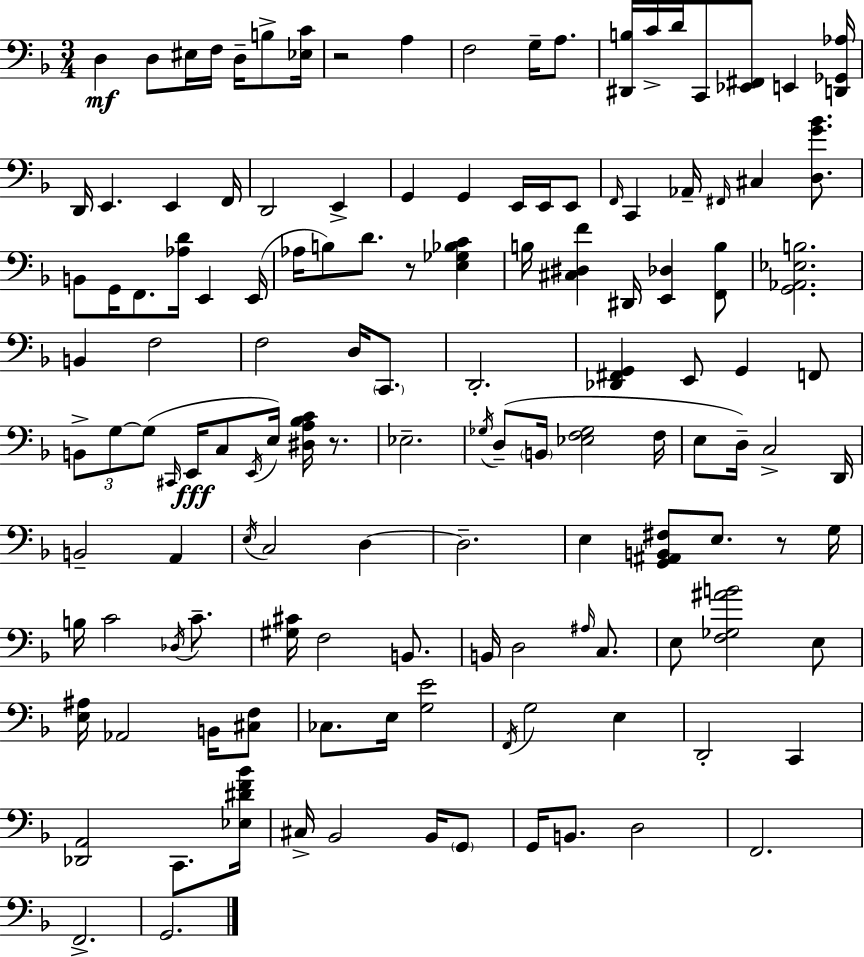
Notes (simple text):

D3/q D3/e E#3/s F3/s D3/s B3/e [Eb3,C4]/s R/h A3/q F3/h G3/s A3/e. [D#2,B3]/s C4/s D4/s C2/e [Eb2,F#2]/e E2/q [D2,Gb2,Ab3]/s D2/s E2/q. E2/q F2/s D2/h E2/q G2/q G2/q E2/s E2/s E2/e {F2/s} C2/q Ab2/s {F#2/s} C#3/q [D3,G4,Bb4]/e. B2/e G2/s F2/e. [Ab3,D4]/s E2/q E2/s Ab3/s B3/e D4/e. R/e [E3,Gb3,Bb3,C4]/q B3/s [C#3,D#3,F4]/q D#2/s [E2,Db3]/q [F2,B3]/e [G2,Ab2,Eb3,B3]/h. B2/q F3/h F3/h D3/s C2/e. D2/h. [Db2,F#2,G2]/q E2/e G2/q F2/e 3(B2/e G3/e G3/e) {C#2/s} E2/s C3/e {E2/s} E3/s [D#3,A3,Bb3,C4]/s R/e. Eb3/h. {Gb3/s} D3/e B2/s [Eb3,F3,Gb3]/h F3/s E3/e D3/s C3/h D2/s B2/h A2/q {E3/s} C3/h D3/q D3/h. E3/q [G2,A#2,B2,F#3]/e E3/e. R/e G3/s B3/s C4/h {Db3/s} C4/e. [G#3,C#4]/s F3/h B2/e. B2/s D3/h {A#3/s} C3/e. E3/e [F3,Gb3,A#4,B4]/h E3/e [E3,A#3]/s Ab2/h B2/s [C#3,F3]/e Cb3/e. E3/s [G3,E4]/h {F2/s} G3/h E3/q D2/h C2/q [Db2,A2]/h C2/e. [Eb3,D#4,F4,Bb4]/s C#3/s Bb2/h Bb2/s G2/e G2/s B2/e. D3/h F2/h. F2/h. G2/h.